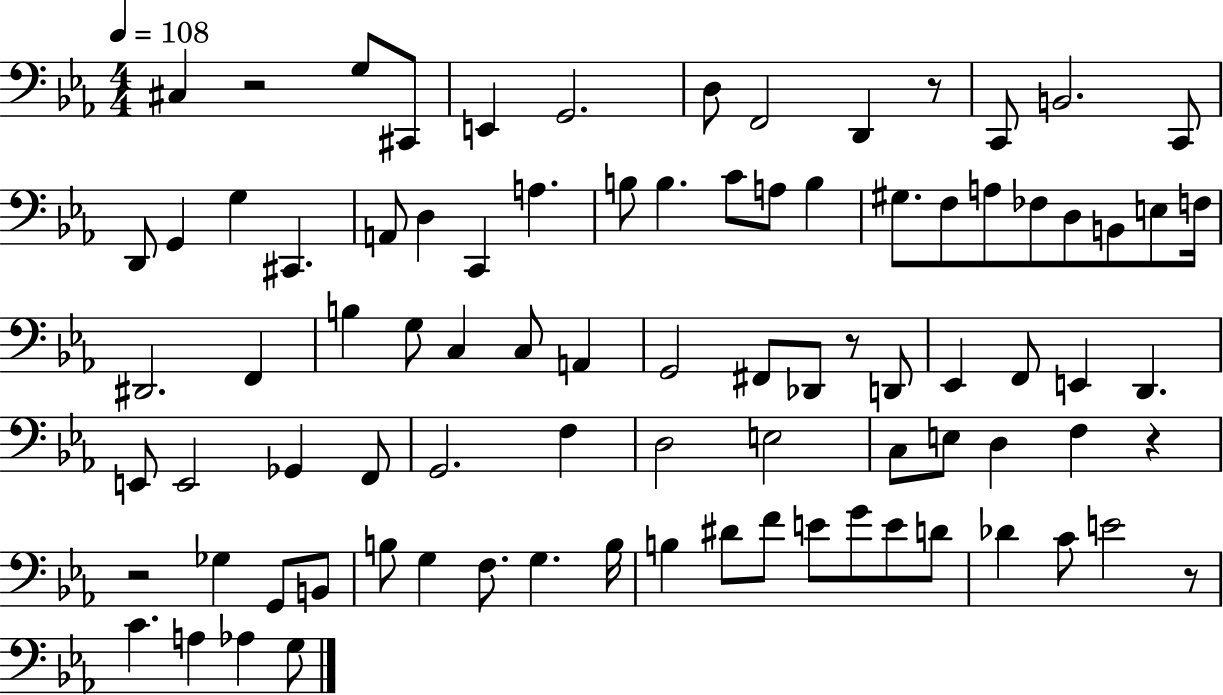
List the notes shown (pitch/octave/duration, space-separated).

C#3/q R/h G3/e C#2/e E2/q G2/h. D3/e F2/h D2/q R/e C2/e B2/h. C2/e D2/e G2/q G3/q C#2/q. A2/e D3/q C2/q A3/q. B3/e B3/q. C4/e A3/e B3/q G#3/e. F3/e A3/e Fb3/e D3/e B2/e E3/e F3/s D#2/h. F2/q B3/q G3/e C3/q C3/e A2/q G2/h F#2/e Db2/e R/e D2/e Eb2/q F2/e E2/q D2/q. E2/e E2/h Gb2/q F2/e G2/h. F3/q D3/h E3/h C3/e E3/e D3/q F3/q R/q R/h Gb3/q G2/e B2/e B3/e G3/q F3/e. G3/q. B3/s B3/q D#4/e F4/e E4/e G4/e E4/e D4/e Db4/q C4/e E4/h R/e C4/q. A3/q Ab3/q G3/e